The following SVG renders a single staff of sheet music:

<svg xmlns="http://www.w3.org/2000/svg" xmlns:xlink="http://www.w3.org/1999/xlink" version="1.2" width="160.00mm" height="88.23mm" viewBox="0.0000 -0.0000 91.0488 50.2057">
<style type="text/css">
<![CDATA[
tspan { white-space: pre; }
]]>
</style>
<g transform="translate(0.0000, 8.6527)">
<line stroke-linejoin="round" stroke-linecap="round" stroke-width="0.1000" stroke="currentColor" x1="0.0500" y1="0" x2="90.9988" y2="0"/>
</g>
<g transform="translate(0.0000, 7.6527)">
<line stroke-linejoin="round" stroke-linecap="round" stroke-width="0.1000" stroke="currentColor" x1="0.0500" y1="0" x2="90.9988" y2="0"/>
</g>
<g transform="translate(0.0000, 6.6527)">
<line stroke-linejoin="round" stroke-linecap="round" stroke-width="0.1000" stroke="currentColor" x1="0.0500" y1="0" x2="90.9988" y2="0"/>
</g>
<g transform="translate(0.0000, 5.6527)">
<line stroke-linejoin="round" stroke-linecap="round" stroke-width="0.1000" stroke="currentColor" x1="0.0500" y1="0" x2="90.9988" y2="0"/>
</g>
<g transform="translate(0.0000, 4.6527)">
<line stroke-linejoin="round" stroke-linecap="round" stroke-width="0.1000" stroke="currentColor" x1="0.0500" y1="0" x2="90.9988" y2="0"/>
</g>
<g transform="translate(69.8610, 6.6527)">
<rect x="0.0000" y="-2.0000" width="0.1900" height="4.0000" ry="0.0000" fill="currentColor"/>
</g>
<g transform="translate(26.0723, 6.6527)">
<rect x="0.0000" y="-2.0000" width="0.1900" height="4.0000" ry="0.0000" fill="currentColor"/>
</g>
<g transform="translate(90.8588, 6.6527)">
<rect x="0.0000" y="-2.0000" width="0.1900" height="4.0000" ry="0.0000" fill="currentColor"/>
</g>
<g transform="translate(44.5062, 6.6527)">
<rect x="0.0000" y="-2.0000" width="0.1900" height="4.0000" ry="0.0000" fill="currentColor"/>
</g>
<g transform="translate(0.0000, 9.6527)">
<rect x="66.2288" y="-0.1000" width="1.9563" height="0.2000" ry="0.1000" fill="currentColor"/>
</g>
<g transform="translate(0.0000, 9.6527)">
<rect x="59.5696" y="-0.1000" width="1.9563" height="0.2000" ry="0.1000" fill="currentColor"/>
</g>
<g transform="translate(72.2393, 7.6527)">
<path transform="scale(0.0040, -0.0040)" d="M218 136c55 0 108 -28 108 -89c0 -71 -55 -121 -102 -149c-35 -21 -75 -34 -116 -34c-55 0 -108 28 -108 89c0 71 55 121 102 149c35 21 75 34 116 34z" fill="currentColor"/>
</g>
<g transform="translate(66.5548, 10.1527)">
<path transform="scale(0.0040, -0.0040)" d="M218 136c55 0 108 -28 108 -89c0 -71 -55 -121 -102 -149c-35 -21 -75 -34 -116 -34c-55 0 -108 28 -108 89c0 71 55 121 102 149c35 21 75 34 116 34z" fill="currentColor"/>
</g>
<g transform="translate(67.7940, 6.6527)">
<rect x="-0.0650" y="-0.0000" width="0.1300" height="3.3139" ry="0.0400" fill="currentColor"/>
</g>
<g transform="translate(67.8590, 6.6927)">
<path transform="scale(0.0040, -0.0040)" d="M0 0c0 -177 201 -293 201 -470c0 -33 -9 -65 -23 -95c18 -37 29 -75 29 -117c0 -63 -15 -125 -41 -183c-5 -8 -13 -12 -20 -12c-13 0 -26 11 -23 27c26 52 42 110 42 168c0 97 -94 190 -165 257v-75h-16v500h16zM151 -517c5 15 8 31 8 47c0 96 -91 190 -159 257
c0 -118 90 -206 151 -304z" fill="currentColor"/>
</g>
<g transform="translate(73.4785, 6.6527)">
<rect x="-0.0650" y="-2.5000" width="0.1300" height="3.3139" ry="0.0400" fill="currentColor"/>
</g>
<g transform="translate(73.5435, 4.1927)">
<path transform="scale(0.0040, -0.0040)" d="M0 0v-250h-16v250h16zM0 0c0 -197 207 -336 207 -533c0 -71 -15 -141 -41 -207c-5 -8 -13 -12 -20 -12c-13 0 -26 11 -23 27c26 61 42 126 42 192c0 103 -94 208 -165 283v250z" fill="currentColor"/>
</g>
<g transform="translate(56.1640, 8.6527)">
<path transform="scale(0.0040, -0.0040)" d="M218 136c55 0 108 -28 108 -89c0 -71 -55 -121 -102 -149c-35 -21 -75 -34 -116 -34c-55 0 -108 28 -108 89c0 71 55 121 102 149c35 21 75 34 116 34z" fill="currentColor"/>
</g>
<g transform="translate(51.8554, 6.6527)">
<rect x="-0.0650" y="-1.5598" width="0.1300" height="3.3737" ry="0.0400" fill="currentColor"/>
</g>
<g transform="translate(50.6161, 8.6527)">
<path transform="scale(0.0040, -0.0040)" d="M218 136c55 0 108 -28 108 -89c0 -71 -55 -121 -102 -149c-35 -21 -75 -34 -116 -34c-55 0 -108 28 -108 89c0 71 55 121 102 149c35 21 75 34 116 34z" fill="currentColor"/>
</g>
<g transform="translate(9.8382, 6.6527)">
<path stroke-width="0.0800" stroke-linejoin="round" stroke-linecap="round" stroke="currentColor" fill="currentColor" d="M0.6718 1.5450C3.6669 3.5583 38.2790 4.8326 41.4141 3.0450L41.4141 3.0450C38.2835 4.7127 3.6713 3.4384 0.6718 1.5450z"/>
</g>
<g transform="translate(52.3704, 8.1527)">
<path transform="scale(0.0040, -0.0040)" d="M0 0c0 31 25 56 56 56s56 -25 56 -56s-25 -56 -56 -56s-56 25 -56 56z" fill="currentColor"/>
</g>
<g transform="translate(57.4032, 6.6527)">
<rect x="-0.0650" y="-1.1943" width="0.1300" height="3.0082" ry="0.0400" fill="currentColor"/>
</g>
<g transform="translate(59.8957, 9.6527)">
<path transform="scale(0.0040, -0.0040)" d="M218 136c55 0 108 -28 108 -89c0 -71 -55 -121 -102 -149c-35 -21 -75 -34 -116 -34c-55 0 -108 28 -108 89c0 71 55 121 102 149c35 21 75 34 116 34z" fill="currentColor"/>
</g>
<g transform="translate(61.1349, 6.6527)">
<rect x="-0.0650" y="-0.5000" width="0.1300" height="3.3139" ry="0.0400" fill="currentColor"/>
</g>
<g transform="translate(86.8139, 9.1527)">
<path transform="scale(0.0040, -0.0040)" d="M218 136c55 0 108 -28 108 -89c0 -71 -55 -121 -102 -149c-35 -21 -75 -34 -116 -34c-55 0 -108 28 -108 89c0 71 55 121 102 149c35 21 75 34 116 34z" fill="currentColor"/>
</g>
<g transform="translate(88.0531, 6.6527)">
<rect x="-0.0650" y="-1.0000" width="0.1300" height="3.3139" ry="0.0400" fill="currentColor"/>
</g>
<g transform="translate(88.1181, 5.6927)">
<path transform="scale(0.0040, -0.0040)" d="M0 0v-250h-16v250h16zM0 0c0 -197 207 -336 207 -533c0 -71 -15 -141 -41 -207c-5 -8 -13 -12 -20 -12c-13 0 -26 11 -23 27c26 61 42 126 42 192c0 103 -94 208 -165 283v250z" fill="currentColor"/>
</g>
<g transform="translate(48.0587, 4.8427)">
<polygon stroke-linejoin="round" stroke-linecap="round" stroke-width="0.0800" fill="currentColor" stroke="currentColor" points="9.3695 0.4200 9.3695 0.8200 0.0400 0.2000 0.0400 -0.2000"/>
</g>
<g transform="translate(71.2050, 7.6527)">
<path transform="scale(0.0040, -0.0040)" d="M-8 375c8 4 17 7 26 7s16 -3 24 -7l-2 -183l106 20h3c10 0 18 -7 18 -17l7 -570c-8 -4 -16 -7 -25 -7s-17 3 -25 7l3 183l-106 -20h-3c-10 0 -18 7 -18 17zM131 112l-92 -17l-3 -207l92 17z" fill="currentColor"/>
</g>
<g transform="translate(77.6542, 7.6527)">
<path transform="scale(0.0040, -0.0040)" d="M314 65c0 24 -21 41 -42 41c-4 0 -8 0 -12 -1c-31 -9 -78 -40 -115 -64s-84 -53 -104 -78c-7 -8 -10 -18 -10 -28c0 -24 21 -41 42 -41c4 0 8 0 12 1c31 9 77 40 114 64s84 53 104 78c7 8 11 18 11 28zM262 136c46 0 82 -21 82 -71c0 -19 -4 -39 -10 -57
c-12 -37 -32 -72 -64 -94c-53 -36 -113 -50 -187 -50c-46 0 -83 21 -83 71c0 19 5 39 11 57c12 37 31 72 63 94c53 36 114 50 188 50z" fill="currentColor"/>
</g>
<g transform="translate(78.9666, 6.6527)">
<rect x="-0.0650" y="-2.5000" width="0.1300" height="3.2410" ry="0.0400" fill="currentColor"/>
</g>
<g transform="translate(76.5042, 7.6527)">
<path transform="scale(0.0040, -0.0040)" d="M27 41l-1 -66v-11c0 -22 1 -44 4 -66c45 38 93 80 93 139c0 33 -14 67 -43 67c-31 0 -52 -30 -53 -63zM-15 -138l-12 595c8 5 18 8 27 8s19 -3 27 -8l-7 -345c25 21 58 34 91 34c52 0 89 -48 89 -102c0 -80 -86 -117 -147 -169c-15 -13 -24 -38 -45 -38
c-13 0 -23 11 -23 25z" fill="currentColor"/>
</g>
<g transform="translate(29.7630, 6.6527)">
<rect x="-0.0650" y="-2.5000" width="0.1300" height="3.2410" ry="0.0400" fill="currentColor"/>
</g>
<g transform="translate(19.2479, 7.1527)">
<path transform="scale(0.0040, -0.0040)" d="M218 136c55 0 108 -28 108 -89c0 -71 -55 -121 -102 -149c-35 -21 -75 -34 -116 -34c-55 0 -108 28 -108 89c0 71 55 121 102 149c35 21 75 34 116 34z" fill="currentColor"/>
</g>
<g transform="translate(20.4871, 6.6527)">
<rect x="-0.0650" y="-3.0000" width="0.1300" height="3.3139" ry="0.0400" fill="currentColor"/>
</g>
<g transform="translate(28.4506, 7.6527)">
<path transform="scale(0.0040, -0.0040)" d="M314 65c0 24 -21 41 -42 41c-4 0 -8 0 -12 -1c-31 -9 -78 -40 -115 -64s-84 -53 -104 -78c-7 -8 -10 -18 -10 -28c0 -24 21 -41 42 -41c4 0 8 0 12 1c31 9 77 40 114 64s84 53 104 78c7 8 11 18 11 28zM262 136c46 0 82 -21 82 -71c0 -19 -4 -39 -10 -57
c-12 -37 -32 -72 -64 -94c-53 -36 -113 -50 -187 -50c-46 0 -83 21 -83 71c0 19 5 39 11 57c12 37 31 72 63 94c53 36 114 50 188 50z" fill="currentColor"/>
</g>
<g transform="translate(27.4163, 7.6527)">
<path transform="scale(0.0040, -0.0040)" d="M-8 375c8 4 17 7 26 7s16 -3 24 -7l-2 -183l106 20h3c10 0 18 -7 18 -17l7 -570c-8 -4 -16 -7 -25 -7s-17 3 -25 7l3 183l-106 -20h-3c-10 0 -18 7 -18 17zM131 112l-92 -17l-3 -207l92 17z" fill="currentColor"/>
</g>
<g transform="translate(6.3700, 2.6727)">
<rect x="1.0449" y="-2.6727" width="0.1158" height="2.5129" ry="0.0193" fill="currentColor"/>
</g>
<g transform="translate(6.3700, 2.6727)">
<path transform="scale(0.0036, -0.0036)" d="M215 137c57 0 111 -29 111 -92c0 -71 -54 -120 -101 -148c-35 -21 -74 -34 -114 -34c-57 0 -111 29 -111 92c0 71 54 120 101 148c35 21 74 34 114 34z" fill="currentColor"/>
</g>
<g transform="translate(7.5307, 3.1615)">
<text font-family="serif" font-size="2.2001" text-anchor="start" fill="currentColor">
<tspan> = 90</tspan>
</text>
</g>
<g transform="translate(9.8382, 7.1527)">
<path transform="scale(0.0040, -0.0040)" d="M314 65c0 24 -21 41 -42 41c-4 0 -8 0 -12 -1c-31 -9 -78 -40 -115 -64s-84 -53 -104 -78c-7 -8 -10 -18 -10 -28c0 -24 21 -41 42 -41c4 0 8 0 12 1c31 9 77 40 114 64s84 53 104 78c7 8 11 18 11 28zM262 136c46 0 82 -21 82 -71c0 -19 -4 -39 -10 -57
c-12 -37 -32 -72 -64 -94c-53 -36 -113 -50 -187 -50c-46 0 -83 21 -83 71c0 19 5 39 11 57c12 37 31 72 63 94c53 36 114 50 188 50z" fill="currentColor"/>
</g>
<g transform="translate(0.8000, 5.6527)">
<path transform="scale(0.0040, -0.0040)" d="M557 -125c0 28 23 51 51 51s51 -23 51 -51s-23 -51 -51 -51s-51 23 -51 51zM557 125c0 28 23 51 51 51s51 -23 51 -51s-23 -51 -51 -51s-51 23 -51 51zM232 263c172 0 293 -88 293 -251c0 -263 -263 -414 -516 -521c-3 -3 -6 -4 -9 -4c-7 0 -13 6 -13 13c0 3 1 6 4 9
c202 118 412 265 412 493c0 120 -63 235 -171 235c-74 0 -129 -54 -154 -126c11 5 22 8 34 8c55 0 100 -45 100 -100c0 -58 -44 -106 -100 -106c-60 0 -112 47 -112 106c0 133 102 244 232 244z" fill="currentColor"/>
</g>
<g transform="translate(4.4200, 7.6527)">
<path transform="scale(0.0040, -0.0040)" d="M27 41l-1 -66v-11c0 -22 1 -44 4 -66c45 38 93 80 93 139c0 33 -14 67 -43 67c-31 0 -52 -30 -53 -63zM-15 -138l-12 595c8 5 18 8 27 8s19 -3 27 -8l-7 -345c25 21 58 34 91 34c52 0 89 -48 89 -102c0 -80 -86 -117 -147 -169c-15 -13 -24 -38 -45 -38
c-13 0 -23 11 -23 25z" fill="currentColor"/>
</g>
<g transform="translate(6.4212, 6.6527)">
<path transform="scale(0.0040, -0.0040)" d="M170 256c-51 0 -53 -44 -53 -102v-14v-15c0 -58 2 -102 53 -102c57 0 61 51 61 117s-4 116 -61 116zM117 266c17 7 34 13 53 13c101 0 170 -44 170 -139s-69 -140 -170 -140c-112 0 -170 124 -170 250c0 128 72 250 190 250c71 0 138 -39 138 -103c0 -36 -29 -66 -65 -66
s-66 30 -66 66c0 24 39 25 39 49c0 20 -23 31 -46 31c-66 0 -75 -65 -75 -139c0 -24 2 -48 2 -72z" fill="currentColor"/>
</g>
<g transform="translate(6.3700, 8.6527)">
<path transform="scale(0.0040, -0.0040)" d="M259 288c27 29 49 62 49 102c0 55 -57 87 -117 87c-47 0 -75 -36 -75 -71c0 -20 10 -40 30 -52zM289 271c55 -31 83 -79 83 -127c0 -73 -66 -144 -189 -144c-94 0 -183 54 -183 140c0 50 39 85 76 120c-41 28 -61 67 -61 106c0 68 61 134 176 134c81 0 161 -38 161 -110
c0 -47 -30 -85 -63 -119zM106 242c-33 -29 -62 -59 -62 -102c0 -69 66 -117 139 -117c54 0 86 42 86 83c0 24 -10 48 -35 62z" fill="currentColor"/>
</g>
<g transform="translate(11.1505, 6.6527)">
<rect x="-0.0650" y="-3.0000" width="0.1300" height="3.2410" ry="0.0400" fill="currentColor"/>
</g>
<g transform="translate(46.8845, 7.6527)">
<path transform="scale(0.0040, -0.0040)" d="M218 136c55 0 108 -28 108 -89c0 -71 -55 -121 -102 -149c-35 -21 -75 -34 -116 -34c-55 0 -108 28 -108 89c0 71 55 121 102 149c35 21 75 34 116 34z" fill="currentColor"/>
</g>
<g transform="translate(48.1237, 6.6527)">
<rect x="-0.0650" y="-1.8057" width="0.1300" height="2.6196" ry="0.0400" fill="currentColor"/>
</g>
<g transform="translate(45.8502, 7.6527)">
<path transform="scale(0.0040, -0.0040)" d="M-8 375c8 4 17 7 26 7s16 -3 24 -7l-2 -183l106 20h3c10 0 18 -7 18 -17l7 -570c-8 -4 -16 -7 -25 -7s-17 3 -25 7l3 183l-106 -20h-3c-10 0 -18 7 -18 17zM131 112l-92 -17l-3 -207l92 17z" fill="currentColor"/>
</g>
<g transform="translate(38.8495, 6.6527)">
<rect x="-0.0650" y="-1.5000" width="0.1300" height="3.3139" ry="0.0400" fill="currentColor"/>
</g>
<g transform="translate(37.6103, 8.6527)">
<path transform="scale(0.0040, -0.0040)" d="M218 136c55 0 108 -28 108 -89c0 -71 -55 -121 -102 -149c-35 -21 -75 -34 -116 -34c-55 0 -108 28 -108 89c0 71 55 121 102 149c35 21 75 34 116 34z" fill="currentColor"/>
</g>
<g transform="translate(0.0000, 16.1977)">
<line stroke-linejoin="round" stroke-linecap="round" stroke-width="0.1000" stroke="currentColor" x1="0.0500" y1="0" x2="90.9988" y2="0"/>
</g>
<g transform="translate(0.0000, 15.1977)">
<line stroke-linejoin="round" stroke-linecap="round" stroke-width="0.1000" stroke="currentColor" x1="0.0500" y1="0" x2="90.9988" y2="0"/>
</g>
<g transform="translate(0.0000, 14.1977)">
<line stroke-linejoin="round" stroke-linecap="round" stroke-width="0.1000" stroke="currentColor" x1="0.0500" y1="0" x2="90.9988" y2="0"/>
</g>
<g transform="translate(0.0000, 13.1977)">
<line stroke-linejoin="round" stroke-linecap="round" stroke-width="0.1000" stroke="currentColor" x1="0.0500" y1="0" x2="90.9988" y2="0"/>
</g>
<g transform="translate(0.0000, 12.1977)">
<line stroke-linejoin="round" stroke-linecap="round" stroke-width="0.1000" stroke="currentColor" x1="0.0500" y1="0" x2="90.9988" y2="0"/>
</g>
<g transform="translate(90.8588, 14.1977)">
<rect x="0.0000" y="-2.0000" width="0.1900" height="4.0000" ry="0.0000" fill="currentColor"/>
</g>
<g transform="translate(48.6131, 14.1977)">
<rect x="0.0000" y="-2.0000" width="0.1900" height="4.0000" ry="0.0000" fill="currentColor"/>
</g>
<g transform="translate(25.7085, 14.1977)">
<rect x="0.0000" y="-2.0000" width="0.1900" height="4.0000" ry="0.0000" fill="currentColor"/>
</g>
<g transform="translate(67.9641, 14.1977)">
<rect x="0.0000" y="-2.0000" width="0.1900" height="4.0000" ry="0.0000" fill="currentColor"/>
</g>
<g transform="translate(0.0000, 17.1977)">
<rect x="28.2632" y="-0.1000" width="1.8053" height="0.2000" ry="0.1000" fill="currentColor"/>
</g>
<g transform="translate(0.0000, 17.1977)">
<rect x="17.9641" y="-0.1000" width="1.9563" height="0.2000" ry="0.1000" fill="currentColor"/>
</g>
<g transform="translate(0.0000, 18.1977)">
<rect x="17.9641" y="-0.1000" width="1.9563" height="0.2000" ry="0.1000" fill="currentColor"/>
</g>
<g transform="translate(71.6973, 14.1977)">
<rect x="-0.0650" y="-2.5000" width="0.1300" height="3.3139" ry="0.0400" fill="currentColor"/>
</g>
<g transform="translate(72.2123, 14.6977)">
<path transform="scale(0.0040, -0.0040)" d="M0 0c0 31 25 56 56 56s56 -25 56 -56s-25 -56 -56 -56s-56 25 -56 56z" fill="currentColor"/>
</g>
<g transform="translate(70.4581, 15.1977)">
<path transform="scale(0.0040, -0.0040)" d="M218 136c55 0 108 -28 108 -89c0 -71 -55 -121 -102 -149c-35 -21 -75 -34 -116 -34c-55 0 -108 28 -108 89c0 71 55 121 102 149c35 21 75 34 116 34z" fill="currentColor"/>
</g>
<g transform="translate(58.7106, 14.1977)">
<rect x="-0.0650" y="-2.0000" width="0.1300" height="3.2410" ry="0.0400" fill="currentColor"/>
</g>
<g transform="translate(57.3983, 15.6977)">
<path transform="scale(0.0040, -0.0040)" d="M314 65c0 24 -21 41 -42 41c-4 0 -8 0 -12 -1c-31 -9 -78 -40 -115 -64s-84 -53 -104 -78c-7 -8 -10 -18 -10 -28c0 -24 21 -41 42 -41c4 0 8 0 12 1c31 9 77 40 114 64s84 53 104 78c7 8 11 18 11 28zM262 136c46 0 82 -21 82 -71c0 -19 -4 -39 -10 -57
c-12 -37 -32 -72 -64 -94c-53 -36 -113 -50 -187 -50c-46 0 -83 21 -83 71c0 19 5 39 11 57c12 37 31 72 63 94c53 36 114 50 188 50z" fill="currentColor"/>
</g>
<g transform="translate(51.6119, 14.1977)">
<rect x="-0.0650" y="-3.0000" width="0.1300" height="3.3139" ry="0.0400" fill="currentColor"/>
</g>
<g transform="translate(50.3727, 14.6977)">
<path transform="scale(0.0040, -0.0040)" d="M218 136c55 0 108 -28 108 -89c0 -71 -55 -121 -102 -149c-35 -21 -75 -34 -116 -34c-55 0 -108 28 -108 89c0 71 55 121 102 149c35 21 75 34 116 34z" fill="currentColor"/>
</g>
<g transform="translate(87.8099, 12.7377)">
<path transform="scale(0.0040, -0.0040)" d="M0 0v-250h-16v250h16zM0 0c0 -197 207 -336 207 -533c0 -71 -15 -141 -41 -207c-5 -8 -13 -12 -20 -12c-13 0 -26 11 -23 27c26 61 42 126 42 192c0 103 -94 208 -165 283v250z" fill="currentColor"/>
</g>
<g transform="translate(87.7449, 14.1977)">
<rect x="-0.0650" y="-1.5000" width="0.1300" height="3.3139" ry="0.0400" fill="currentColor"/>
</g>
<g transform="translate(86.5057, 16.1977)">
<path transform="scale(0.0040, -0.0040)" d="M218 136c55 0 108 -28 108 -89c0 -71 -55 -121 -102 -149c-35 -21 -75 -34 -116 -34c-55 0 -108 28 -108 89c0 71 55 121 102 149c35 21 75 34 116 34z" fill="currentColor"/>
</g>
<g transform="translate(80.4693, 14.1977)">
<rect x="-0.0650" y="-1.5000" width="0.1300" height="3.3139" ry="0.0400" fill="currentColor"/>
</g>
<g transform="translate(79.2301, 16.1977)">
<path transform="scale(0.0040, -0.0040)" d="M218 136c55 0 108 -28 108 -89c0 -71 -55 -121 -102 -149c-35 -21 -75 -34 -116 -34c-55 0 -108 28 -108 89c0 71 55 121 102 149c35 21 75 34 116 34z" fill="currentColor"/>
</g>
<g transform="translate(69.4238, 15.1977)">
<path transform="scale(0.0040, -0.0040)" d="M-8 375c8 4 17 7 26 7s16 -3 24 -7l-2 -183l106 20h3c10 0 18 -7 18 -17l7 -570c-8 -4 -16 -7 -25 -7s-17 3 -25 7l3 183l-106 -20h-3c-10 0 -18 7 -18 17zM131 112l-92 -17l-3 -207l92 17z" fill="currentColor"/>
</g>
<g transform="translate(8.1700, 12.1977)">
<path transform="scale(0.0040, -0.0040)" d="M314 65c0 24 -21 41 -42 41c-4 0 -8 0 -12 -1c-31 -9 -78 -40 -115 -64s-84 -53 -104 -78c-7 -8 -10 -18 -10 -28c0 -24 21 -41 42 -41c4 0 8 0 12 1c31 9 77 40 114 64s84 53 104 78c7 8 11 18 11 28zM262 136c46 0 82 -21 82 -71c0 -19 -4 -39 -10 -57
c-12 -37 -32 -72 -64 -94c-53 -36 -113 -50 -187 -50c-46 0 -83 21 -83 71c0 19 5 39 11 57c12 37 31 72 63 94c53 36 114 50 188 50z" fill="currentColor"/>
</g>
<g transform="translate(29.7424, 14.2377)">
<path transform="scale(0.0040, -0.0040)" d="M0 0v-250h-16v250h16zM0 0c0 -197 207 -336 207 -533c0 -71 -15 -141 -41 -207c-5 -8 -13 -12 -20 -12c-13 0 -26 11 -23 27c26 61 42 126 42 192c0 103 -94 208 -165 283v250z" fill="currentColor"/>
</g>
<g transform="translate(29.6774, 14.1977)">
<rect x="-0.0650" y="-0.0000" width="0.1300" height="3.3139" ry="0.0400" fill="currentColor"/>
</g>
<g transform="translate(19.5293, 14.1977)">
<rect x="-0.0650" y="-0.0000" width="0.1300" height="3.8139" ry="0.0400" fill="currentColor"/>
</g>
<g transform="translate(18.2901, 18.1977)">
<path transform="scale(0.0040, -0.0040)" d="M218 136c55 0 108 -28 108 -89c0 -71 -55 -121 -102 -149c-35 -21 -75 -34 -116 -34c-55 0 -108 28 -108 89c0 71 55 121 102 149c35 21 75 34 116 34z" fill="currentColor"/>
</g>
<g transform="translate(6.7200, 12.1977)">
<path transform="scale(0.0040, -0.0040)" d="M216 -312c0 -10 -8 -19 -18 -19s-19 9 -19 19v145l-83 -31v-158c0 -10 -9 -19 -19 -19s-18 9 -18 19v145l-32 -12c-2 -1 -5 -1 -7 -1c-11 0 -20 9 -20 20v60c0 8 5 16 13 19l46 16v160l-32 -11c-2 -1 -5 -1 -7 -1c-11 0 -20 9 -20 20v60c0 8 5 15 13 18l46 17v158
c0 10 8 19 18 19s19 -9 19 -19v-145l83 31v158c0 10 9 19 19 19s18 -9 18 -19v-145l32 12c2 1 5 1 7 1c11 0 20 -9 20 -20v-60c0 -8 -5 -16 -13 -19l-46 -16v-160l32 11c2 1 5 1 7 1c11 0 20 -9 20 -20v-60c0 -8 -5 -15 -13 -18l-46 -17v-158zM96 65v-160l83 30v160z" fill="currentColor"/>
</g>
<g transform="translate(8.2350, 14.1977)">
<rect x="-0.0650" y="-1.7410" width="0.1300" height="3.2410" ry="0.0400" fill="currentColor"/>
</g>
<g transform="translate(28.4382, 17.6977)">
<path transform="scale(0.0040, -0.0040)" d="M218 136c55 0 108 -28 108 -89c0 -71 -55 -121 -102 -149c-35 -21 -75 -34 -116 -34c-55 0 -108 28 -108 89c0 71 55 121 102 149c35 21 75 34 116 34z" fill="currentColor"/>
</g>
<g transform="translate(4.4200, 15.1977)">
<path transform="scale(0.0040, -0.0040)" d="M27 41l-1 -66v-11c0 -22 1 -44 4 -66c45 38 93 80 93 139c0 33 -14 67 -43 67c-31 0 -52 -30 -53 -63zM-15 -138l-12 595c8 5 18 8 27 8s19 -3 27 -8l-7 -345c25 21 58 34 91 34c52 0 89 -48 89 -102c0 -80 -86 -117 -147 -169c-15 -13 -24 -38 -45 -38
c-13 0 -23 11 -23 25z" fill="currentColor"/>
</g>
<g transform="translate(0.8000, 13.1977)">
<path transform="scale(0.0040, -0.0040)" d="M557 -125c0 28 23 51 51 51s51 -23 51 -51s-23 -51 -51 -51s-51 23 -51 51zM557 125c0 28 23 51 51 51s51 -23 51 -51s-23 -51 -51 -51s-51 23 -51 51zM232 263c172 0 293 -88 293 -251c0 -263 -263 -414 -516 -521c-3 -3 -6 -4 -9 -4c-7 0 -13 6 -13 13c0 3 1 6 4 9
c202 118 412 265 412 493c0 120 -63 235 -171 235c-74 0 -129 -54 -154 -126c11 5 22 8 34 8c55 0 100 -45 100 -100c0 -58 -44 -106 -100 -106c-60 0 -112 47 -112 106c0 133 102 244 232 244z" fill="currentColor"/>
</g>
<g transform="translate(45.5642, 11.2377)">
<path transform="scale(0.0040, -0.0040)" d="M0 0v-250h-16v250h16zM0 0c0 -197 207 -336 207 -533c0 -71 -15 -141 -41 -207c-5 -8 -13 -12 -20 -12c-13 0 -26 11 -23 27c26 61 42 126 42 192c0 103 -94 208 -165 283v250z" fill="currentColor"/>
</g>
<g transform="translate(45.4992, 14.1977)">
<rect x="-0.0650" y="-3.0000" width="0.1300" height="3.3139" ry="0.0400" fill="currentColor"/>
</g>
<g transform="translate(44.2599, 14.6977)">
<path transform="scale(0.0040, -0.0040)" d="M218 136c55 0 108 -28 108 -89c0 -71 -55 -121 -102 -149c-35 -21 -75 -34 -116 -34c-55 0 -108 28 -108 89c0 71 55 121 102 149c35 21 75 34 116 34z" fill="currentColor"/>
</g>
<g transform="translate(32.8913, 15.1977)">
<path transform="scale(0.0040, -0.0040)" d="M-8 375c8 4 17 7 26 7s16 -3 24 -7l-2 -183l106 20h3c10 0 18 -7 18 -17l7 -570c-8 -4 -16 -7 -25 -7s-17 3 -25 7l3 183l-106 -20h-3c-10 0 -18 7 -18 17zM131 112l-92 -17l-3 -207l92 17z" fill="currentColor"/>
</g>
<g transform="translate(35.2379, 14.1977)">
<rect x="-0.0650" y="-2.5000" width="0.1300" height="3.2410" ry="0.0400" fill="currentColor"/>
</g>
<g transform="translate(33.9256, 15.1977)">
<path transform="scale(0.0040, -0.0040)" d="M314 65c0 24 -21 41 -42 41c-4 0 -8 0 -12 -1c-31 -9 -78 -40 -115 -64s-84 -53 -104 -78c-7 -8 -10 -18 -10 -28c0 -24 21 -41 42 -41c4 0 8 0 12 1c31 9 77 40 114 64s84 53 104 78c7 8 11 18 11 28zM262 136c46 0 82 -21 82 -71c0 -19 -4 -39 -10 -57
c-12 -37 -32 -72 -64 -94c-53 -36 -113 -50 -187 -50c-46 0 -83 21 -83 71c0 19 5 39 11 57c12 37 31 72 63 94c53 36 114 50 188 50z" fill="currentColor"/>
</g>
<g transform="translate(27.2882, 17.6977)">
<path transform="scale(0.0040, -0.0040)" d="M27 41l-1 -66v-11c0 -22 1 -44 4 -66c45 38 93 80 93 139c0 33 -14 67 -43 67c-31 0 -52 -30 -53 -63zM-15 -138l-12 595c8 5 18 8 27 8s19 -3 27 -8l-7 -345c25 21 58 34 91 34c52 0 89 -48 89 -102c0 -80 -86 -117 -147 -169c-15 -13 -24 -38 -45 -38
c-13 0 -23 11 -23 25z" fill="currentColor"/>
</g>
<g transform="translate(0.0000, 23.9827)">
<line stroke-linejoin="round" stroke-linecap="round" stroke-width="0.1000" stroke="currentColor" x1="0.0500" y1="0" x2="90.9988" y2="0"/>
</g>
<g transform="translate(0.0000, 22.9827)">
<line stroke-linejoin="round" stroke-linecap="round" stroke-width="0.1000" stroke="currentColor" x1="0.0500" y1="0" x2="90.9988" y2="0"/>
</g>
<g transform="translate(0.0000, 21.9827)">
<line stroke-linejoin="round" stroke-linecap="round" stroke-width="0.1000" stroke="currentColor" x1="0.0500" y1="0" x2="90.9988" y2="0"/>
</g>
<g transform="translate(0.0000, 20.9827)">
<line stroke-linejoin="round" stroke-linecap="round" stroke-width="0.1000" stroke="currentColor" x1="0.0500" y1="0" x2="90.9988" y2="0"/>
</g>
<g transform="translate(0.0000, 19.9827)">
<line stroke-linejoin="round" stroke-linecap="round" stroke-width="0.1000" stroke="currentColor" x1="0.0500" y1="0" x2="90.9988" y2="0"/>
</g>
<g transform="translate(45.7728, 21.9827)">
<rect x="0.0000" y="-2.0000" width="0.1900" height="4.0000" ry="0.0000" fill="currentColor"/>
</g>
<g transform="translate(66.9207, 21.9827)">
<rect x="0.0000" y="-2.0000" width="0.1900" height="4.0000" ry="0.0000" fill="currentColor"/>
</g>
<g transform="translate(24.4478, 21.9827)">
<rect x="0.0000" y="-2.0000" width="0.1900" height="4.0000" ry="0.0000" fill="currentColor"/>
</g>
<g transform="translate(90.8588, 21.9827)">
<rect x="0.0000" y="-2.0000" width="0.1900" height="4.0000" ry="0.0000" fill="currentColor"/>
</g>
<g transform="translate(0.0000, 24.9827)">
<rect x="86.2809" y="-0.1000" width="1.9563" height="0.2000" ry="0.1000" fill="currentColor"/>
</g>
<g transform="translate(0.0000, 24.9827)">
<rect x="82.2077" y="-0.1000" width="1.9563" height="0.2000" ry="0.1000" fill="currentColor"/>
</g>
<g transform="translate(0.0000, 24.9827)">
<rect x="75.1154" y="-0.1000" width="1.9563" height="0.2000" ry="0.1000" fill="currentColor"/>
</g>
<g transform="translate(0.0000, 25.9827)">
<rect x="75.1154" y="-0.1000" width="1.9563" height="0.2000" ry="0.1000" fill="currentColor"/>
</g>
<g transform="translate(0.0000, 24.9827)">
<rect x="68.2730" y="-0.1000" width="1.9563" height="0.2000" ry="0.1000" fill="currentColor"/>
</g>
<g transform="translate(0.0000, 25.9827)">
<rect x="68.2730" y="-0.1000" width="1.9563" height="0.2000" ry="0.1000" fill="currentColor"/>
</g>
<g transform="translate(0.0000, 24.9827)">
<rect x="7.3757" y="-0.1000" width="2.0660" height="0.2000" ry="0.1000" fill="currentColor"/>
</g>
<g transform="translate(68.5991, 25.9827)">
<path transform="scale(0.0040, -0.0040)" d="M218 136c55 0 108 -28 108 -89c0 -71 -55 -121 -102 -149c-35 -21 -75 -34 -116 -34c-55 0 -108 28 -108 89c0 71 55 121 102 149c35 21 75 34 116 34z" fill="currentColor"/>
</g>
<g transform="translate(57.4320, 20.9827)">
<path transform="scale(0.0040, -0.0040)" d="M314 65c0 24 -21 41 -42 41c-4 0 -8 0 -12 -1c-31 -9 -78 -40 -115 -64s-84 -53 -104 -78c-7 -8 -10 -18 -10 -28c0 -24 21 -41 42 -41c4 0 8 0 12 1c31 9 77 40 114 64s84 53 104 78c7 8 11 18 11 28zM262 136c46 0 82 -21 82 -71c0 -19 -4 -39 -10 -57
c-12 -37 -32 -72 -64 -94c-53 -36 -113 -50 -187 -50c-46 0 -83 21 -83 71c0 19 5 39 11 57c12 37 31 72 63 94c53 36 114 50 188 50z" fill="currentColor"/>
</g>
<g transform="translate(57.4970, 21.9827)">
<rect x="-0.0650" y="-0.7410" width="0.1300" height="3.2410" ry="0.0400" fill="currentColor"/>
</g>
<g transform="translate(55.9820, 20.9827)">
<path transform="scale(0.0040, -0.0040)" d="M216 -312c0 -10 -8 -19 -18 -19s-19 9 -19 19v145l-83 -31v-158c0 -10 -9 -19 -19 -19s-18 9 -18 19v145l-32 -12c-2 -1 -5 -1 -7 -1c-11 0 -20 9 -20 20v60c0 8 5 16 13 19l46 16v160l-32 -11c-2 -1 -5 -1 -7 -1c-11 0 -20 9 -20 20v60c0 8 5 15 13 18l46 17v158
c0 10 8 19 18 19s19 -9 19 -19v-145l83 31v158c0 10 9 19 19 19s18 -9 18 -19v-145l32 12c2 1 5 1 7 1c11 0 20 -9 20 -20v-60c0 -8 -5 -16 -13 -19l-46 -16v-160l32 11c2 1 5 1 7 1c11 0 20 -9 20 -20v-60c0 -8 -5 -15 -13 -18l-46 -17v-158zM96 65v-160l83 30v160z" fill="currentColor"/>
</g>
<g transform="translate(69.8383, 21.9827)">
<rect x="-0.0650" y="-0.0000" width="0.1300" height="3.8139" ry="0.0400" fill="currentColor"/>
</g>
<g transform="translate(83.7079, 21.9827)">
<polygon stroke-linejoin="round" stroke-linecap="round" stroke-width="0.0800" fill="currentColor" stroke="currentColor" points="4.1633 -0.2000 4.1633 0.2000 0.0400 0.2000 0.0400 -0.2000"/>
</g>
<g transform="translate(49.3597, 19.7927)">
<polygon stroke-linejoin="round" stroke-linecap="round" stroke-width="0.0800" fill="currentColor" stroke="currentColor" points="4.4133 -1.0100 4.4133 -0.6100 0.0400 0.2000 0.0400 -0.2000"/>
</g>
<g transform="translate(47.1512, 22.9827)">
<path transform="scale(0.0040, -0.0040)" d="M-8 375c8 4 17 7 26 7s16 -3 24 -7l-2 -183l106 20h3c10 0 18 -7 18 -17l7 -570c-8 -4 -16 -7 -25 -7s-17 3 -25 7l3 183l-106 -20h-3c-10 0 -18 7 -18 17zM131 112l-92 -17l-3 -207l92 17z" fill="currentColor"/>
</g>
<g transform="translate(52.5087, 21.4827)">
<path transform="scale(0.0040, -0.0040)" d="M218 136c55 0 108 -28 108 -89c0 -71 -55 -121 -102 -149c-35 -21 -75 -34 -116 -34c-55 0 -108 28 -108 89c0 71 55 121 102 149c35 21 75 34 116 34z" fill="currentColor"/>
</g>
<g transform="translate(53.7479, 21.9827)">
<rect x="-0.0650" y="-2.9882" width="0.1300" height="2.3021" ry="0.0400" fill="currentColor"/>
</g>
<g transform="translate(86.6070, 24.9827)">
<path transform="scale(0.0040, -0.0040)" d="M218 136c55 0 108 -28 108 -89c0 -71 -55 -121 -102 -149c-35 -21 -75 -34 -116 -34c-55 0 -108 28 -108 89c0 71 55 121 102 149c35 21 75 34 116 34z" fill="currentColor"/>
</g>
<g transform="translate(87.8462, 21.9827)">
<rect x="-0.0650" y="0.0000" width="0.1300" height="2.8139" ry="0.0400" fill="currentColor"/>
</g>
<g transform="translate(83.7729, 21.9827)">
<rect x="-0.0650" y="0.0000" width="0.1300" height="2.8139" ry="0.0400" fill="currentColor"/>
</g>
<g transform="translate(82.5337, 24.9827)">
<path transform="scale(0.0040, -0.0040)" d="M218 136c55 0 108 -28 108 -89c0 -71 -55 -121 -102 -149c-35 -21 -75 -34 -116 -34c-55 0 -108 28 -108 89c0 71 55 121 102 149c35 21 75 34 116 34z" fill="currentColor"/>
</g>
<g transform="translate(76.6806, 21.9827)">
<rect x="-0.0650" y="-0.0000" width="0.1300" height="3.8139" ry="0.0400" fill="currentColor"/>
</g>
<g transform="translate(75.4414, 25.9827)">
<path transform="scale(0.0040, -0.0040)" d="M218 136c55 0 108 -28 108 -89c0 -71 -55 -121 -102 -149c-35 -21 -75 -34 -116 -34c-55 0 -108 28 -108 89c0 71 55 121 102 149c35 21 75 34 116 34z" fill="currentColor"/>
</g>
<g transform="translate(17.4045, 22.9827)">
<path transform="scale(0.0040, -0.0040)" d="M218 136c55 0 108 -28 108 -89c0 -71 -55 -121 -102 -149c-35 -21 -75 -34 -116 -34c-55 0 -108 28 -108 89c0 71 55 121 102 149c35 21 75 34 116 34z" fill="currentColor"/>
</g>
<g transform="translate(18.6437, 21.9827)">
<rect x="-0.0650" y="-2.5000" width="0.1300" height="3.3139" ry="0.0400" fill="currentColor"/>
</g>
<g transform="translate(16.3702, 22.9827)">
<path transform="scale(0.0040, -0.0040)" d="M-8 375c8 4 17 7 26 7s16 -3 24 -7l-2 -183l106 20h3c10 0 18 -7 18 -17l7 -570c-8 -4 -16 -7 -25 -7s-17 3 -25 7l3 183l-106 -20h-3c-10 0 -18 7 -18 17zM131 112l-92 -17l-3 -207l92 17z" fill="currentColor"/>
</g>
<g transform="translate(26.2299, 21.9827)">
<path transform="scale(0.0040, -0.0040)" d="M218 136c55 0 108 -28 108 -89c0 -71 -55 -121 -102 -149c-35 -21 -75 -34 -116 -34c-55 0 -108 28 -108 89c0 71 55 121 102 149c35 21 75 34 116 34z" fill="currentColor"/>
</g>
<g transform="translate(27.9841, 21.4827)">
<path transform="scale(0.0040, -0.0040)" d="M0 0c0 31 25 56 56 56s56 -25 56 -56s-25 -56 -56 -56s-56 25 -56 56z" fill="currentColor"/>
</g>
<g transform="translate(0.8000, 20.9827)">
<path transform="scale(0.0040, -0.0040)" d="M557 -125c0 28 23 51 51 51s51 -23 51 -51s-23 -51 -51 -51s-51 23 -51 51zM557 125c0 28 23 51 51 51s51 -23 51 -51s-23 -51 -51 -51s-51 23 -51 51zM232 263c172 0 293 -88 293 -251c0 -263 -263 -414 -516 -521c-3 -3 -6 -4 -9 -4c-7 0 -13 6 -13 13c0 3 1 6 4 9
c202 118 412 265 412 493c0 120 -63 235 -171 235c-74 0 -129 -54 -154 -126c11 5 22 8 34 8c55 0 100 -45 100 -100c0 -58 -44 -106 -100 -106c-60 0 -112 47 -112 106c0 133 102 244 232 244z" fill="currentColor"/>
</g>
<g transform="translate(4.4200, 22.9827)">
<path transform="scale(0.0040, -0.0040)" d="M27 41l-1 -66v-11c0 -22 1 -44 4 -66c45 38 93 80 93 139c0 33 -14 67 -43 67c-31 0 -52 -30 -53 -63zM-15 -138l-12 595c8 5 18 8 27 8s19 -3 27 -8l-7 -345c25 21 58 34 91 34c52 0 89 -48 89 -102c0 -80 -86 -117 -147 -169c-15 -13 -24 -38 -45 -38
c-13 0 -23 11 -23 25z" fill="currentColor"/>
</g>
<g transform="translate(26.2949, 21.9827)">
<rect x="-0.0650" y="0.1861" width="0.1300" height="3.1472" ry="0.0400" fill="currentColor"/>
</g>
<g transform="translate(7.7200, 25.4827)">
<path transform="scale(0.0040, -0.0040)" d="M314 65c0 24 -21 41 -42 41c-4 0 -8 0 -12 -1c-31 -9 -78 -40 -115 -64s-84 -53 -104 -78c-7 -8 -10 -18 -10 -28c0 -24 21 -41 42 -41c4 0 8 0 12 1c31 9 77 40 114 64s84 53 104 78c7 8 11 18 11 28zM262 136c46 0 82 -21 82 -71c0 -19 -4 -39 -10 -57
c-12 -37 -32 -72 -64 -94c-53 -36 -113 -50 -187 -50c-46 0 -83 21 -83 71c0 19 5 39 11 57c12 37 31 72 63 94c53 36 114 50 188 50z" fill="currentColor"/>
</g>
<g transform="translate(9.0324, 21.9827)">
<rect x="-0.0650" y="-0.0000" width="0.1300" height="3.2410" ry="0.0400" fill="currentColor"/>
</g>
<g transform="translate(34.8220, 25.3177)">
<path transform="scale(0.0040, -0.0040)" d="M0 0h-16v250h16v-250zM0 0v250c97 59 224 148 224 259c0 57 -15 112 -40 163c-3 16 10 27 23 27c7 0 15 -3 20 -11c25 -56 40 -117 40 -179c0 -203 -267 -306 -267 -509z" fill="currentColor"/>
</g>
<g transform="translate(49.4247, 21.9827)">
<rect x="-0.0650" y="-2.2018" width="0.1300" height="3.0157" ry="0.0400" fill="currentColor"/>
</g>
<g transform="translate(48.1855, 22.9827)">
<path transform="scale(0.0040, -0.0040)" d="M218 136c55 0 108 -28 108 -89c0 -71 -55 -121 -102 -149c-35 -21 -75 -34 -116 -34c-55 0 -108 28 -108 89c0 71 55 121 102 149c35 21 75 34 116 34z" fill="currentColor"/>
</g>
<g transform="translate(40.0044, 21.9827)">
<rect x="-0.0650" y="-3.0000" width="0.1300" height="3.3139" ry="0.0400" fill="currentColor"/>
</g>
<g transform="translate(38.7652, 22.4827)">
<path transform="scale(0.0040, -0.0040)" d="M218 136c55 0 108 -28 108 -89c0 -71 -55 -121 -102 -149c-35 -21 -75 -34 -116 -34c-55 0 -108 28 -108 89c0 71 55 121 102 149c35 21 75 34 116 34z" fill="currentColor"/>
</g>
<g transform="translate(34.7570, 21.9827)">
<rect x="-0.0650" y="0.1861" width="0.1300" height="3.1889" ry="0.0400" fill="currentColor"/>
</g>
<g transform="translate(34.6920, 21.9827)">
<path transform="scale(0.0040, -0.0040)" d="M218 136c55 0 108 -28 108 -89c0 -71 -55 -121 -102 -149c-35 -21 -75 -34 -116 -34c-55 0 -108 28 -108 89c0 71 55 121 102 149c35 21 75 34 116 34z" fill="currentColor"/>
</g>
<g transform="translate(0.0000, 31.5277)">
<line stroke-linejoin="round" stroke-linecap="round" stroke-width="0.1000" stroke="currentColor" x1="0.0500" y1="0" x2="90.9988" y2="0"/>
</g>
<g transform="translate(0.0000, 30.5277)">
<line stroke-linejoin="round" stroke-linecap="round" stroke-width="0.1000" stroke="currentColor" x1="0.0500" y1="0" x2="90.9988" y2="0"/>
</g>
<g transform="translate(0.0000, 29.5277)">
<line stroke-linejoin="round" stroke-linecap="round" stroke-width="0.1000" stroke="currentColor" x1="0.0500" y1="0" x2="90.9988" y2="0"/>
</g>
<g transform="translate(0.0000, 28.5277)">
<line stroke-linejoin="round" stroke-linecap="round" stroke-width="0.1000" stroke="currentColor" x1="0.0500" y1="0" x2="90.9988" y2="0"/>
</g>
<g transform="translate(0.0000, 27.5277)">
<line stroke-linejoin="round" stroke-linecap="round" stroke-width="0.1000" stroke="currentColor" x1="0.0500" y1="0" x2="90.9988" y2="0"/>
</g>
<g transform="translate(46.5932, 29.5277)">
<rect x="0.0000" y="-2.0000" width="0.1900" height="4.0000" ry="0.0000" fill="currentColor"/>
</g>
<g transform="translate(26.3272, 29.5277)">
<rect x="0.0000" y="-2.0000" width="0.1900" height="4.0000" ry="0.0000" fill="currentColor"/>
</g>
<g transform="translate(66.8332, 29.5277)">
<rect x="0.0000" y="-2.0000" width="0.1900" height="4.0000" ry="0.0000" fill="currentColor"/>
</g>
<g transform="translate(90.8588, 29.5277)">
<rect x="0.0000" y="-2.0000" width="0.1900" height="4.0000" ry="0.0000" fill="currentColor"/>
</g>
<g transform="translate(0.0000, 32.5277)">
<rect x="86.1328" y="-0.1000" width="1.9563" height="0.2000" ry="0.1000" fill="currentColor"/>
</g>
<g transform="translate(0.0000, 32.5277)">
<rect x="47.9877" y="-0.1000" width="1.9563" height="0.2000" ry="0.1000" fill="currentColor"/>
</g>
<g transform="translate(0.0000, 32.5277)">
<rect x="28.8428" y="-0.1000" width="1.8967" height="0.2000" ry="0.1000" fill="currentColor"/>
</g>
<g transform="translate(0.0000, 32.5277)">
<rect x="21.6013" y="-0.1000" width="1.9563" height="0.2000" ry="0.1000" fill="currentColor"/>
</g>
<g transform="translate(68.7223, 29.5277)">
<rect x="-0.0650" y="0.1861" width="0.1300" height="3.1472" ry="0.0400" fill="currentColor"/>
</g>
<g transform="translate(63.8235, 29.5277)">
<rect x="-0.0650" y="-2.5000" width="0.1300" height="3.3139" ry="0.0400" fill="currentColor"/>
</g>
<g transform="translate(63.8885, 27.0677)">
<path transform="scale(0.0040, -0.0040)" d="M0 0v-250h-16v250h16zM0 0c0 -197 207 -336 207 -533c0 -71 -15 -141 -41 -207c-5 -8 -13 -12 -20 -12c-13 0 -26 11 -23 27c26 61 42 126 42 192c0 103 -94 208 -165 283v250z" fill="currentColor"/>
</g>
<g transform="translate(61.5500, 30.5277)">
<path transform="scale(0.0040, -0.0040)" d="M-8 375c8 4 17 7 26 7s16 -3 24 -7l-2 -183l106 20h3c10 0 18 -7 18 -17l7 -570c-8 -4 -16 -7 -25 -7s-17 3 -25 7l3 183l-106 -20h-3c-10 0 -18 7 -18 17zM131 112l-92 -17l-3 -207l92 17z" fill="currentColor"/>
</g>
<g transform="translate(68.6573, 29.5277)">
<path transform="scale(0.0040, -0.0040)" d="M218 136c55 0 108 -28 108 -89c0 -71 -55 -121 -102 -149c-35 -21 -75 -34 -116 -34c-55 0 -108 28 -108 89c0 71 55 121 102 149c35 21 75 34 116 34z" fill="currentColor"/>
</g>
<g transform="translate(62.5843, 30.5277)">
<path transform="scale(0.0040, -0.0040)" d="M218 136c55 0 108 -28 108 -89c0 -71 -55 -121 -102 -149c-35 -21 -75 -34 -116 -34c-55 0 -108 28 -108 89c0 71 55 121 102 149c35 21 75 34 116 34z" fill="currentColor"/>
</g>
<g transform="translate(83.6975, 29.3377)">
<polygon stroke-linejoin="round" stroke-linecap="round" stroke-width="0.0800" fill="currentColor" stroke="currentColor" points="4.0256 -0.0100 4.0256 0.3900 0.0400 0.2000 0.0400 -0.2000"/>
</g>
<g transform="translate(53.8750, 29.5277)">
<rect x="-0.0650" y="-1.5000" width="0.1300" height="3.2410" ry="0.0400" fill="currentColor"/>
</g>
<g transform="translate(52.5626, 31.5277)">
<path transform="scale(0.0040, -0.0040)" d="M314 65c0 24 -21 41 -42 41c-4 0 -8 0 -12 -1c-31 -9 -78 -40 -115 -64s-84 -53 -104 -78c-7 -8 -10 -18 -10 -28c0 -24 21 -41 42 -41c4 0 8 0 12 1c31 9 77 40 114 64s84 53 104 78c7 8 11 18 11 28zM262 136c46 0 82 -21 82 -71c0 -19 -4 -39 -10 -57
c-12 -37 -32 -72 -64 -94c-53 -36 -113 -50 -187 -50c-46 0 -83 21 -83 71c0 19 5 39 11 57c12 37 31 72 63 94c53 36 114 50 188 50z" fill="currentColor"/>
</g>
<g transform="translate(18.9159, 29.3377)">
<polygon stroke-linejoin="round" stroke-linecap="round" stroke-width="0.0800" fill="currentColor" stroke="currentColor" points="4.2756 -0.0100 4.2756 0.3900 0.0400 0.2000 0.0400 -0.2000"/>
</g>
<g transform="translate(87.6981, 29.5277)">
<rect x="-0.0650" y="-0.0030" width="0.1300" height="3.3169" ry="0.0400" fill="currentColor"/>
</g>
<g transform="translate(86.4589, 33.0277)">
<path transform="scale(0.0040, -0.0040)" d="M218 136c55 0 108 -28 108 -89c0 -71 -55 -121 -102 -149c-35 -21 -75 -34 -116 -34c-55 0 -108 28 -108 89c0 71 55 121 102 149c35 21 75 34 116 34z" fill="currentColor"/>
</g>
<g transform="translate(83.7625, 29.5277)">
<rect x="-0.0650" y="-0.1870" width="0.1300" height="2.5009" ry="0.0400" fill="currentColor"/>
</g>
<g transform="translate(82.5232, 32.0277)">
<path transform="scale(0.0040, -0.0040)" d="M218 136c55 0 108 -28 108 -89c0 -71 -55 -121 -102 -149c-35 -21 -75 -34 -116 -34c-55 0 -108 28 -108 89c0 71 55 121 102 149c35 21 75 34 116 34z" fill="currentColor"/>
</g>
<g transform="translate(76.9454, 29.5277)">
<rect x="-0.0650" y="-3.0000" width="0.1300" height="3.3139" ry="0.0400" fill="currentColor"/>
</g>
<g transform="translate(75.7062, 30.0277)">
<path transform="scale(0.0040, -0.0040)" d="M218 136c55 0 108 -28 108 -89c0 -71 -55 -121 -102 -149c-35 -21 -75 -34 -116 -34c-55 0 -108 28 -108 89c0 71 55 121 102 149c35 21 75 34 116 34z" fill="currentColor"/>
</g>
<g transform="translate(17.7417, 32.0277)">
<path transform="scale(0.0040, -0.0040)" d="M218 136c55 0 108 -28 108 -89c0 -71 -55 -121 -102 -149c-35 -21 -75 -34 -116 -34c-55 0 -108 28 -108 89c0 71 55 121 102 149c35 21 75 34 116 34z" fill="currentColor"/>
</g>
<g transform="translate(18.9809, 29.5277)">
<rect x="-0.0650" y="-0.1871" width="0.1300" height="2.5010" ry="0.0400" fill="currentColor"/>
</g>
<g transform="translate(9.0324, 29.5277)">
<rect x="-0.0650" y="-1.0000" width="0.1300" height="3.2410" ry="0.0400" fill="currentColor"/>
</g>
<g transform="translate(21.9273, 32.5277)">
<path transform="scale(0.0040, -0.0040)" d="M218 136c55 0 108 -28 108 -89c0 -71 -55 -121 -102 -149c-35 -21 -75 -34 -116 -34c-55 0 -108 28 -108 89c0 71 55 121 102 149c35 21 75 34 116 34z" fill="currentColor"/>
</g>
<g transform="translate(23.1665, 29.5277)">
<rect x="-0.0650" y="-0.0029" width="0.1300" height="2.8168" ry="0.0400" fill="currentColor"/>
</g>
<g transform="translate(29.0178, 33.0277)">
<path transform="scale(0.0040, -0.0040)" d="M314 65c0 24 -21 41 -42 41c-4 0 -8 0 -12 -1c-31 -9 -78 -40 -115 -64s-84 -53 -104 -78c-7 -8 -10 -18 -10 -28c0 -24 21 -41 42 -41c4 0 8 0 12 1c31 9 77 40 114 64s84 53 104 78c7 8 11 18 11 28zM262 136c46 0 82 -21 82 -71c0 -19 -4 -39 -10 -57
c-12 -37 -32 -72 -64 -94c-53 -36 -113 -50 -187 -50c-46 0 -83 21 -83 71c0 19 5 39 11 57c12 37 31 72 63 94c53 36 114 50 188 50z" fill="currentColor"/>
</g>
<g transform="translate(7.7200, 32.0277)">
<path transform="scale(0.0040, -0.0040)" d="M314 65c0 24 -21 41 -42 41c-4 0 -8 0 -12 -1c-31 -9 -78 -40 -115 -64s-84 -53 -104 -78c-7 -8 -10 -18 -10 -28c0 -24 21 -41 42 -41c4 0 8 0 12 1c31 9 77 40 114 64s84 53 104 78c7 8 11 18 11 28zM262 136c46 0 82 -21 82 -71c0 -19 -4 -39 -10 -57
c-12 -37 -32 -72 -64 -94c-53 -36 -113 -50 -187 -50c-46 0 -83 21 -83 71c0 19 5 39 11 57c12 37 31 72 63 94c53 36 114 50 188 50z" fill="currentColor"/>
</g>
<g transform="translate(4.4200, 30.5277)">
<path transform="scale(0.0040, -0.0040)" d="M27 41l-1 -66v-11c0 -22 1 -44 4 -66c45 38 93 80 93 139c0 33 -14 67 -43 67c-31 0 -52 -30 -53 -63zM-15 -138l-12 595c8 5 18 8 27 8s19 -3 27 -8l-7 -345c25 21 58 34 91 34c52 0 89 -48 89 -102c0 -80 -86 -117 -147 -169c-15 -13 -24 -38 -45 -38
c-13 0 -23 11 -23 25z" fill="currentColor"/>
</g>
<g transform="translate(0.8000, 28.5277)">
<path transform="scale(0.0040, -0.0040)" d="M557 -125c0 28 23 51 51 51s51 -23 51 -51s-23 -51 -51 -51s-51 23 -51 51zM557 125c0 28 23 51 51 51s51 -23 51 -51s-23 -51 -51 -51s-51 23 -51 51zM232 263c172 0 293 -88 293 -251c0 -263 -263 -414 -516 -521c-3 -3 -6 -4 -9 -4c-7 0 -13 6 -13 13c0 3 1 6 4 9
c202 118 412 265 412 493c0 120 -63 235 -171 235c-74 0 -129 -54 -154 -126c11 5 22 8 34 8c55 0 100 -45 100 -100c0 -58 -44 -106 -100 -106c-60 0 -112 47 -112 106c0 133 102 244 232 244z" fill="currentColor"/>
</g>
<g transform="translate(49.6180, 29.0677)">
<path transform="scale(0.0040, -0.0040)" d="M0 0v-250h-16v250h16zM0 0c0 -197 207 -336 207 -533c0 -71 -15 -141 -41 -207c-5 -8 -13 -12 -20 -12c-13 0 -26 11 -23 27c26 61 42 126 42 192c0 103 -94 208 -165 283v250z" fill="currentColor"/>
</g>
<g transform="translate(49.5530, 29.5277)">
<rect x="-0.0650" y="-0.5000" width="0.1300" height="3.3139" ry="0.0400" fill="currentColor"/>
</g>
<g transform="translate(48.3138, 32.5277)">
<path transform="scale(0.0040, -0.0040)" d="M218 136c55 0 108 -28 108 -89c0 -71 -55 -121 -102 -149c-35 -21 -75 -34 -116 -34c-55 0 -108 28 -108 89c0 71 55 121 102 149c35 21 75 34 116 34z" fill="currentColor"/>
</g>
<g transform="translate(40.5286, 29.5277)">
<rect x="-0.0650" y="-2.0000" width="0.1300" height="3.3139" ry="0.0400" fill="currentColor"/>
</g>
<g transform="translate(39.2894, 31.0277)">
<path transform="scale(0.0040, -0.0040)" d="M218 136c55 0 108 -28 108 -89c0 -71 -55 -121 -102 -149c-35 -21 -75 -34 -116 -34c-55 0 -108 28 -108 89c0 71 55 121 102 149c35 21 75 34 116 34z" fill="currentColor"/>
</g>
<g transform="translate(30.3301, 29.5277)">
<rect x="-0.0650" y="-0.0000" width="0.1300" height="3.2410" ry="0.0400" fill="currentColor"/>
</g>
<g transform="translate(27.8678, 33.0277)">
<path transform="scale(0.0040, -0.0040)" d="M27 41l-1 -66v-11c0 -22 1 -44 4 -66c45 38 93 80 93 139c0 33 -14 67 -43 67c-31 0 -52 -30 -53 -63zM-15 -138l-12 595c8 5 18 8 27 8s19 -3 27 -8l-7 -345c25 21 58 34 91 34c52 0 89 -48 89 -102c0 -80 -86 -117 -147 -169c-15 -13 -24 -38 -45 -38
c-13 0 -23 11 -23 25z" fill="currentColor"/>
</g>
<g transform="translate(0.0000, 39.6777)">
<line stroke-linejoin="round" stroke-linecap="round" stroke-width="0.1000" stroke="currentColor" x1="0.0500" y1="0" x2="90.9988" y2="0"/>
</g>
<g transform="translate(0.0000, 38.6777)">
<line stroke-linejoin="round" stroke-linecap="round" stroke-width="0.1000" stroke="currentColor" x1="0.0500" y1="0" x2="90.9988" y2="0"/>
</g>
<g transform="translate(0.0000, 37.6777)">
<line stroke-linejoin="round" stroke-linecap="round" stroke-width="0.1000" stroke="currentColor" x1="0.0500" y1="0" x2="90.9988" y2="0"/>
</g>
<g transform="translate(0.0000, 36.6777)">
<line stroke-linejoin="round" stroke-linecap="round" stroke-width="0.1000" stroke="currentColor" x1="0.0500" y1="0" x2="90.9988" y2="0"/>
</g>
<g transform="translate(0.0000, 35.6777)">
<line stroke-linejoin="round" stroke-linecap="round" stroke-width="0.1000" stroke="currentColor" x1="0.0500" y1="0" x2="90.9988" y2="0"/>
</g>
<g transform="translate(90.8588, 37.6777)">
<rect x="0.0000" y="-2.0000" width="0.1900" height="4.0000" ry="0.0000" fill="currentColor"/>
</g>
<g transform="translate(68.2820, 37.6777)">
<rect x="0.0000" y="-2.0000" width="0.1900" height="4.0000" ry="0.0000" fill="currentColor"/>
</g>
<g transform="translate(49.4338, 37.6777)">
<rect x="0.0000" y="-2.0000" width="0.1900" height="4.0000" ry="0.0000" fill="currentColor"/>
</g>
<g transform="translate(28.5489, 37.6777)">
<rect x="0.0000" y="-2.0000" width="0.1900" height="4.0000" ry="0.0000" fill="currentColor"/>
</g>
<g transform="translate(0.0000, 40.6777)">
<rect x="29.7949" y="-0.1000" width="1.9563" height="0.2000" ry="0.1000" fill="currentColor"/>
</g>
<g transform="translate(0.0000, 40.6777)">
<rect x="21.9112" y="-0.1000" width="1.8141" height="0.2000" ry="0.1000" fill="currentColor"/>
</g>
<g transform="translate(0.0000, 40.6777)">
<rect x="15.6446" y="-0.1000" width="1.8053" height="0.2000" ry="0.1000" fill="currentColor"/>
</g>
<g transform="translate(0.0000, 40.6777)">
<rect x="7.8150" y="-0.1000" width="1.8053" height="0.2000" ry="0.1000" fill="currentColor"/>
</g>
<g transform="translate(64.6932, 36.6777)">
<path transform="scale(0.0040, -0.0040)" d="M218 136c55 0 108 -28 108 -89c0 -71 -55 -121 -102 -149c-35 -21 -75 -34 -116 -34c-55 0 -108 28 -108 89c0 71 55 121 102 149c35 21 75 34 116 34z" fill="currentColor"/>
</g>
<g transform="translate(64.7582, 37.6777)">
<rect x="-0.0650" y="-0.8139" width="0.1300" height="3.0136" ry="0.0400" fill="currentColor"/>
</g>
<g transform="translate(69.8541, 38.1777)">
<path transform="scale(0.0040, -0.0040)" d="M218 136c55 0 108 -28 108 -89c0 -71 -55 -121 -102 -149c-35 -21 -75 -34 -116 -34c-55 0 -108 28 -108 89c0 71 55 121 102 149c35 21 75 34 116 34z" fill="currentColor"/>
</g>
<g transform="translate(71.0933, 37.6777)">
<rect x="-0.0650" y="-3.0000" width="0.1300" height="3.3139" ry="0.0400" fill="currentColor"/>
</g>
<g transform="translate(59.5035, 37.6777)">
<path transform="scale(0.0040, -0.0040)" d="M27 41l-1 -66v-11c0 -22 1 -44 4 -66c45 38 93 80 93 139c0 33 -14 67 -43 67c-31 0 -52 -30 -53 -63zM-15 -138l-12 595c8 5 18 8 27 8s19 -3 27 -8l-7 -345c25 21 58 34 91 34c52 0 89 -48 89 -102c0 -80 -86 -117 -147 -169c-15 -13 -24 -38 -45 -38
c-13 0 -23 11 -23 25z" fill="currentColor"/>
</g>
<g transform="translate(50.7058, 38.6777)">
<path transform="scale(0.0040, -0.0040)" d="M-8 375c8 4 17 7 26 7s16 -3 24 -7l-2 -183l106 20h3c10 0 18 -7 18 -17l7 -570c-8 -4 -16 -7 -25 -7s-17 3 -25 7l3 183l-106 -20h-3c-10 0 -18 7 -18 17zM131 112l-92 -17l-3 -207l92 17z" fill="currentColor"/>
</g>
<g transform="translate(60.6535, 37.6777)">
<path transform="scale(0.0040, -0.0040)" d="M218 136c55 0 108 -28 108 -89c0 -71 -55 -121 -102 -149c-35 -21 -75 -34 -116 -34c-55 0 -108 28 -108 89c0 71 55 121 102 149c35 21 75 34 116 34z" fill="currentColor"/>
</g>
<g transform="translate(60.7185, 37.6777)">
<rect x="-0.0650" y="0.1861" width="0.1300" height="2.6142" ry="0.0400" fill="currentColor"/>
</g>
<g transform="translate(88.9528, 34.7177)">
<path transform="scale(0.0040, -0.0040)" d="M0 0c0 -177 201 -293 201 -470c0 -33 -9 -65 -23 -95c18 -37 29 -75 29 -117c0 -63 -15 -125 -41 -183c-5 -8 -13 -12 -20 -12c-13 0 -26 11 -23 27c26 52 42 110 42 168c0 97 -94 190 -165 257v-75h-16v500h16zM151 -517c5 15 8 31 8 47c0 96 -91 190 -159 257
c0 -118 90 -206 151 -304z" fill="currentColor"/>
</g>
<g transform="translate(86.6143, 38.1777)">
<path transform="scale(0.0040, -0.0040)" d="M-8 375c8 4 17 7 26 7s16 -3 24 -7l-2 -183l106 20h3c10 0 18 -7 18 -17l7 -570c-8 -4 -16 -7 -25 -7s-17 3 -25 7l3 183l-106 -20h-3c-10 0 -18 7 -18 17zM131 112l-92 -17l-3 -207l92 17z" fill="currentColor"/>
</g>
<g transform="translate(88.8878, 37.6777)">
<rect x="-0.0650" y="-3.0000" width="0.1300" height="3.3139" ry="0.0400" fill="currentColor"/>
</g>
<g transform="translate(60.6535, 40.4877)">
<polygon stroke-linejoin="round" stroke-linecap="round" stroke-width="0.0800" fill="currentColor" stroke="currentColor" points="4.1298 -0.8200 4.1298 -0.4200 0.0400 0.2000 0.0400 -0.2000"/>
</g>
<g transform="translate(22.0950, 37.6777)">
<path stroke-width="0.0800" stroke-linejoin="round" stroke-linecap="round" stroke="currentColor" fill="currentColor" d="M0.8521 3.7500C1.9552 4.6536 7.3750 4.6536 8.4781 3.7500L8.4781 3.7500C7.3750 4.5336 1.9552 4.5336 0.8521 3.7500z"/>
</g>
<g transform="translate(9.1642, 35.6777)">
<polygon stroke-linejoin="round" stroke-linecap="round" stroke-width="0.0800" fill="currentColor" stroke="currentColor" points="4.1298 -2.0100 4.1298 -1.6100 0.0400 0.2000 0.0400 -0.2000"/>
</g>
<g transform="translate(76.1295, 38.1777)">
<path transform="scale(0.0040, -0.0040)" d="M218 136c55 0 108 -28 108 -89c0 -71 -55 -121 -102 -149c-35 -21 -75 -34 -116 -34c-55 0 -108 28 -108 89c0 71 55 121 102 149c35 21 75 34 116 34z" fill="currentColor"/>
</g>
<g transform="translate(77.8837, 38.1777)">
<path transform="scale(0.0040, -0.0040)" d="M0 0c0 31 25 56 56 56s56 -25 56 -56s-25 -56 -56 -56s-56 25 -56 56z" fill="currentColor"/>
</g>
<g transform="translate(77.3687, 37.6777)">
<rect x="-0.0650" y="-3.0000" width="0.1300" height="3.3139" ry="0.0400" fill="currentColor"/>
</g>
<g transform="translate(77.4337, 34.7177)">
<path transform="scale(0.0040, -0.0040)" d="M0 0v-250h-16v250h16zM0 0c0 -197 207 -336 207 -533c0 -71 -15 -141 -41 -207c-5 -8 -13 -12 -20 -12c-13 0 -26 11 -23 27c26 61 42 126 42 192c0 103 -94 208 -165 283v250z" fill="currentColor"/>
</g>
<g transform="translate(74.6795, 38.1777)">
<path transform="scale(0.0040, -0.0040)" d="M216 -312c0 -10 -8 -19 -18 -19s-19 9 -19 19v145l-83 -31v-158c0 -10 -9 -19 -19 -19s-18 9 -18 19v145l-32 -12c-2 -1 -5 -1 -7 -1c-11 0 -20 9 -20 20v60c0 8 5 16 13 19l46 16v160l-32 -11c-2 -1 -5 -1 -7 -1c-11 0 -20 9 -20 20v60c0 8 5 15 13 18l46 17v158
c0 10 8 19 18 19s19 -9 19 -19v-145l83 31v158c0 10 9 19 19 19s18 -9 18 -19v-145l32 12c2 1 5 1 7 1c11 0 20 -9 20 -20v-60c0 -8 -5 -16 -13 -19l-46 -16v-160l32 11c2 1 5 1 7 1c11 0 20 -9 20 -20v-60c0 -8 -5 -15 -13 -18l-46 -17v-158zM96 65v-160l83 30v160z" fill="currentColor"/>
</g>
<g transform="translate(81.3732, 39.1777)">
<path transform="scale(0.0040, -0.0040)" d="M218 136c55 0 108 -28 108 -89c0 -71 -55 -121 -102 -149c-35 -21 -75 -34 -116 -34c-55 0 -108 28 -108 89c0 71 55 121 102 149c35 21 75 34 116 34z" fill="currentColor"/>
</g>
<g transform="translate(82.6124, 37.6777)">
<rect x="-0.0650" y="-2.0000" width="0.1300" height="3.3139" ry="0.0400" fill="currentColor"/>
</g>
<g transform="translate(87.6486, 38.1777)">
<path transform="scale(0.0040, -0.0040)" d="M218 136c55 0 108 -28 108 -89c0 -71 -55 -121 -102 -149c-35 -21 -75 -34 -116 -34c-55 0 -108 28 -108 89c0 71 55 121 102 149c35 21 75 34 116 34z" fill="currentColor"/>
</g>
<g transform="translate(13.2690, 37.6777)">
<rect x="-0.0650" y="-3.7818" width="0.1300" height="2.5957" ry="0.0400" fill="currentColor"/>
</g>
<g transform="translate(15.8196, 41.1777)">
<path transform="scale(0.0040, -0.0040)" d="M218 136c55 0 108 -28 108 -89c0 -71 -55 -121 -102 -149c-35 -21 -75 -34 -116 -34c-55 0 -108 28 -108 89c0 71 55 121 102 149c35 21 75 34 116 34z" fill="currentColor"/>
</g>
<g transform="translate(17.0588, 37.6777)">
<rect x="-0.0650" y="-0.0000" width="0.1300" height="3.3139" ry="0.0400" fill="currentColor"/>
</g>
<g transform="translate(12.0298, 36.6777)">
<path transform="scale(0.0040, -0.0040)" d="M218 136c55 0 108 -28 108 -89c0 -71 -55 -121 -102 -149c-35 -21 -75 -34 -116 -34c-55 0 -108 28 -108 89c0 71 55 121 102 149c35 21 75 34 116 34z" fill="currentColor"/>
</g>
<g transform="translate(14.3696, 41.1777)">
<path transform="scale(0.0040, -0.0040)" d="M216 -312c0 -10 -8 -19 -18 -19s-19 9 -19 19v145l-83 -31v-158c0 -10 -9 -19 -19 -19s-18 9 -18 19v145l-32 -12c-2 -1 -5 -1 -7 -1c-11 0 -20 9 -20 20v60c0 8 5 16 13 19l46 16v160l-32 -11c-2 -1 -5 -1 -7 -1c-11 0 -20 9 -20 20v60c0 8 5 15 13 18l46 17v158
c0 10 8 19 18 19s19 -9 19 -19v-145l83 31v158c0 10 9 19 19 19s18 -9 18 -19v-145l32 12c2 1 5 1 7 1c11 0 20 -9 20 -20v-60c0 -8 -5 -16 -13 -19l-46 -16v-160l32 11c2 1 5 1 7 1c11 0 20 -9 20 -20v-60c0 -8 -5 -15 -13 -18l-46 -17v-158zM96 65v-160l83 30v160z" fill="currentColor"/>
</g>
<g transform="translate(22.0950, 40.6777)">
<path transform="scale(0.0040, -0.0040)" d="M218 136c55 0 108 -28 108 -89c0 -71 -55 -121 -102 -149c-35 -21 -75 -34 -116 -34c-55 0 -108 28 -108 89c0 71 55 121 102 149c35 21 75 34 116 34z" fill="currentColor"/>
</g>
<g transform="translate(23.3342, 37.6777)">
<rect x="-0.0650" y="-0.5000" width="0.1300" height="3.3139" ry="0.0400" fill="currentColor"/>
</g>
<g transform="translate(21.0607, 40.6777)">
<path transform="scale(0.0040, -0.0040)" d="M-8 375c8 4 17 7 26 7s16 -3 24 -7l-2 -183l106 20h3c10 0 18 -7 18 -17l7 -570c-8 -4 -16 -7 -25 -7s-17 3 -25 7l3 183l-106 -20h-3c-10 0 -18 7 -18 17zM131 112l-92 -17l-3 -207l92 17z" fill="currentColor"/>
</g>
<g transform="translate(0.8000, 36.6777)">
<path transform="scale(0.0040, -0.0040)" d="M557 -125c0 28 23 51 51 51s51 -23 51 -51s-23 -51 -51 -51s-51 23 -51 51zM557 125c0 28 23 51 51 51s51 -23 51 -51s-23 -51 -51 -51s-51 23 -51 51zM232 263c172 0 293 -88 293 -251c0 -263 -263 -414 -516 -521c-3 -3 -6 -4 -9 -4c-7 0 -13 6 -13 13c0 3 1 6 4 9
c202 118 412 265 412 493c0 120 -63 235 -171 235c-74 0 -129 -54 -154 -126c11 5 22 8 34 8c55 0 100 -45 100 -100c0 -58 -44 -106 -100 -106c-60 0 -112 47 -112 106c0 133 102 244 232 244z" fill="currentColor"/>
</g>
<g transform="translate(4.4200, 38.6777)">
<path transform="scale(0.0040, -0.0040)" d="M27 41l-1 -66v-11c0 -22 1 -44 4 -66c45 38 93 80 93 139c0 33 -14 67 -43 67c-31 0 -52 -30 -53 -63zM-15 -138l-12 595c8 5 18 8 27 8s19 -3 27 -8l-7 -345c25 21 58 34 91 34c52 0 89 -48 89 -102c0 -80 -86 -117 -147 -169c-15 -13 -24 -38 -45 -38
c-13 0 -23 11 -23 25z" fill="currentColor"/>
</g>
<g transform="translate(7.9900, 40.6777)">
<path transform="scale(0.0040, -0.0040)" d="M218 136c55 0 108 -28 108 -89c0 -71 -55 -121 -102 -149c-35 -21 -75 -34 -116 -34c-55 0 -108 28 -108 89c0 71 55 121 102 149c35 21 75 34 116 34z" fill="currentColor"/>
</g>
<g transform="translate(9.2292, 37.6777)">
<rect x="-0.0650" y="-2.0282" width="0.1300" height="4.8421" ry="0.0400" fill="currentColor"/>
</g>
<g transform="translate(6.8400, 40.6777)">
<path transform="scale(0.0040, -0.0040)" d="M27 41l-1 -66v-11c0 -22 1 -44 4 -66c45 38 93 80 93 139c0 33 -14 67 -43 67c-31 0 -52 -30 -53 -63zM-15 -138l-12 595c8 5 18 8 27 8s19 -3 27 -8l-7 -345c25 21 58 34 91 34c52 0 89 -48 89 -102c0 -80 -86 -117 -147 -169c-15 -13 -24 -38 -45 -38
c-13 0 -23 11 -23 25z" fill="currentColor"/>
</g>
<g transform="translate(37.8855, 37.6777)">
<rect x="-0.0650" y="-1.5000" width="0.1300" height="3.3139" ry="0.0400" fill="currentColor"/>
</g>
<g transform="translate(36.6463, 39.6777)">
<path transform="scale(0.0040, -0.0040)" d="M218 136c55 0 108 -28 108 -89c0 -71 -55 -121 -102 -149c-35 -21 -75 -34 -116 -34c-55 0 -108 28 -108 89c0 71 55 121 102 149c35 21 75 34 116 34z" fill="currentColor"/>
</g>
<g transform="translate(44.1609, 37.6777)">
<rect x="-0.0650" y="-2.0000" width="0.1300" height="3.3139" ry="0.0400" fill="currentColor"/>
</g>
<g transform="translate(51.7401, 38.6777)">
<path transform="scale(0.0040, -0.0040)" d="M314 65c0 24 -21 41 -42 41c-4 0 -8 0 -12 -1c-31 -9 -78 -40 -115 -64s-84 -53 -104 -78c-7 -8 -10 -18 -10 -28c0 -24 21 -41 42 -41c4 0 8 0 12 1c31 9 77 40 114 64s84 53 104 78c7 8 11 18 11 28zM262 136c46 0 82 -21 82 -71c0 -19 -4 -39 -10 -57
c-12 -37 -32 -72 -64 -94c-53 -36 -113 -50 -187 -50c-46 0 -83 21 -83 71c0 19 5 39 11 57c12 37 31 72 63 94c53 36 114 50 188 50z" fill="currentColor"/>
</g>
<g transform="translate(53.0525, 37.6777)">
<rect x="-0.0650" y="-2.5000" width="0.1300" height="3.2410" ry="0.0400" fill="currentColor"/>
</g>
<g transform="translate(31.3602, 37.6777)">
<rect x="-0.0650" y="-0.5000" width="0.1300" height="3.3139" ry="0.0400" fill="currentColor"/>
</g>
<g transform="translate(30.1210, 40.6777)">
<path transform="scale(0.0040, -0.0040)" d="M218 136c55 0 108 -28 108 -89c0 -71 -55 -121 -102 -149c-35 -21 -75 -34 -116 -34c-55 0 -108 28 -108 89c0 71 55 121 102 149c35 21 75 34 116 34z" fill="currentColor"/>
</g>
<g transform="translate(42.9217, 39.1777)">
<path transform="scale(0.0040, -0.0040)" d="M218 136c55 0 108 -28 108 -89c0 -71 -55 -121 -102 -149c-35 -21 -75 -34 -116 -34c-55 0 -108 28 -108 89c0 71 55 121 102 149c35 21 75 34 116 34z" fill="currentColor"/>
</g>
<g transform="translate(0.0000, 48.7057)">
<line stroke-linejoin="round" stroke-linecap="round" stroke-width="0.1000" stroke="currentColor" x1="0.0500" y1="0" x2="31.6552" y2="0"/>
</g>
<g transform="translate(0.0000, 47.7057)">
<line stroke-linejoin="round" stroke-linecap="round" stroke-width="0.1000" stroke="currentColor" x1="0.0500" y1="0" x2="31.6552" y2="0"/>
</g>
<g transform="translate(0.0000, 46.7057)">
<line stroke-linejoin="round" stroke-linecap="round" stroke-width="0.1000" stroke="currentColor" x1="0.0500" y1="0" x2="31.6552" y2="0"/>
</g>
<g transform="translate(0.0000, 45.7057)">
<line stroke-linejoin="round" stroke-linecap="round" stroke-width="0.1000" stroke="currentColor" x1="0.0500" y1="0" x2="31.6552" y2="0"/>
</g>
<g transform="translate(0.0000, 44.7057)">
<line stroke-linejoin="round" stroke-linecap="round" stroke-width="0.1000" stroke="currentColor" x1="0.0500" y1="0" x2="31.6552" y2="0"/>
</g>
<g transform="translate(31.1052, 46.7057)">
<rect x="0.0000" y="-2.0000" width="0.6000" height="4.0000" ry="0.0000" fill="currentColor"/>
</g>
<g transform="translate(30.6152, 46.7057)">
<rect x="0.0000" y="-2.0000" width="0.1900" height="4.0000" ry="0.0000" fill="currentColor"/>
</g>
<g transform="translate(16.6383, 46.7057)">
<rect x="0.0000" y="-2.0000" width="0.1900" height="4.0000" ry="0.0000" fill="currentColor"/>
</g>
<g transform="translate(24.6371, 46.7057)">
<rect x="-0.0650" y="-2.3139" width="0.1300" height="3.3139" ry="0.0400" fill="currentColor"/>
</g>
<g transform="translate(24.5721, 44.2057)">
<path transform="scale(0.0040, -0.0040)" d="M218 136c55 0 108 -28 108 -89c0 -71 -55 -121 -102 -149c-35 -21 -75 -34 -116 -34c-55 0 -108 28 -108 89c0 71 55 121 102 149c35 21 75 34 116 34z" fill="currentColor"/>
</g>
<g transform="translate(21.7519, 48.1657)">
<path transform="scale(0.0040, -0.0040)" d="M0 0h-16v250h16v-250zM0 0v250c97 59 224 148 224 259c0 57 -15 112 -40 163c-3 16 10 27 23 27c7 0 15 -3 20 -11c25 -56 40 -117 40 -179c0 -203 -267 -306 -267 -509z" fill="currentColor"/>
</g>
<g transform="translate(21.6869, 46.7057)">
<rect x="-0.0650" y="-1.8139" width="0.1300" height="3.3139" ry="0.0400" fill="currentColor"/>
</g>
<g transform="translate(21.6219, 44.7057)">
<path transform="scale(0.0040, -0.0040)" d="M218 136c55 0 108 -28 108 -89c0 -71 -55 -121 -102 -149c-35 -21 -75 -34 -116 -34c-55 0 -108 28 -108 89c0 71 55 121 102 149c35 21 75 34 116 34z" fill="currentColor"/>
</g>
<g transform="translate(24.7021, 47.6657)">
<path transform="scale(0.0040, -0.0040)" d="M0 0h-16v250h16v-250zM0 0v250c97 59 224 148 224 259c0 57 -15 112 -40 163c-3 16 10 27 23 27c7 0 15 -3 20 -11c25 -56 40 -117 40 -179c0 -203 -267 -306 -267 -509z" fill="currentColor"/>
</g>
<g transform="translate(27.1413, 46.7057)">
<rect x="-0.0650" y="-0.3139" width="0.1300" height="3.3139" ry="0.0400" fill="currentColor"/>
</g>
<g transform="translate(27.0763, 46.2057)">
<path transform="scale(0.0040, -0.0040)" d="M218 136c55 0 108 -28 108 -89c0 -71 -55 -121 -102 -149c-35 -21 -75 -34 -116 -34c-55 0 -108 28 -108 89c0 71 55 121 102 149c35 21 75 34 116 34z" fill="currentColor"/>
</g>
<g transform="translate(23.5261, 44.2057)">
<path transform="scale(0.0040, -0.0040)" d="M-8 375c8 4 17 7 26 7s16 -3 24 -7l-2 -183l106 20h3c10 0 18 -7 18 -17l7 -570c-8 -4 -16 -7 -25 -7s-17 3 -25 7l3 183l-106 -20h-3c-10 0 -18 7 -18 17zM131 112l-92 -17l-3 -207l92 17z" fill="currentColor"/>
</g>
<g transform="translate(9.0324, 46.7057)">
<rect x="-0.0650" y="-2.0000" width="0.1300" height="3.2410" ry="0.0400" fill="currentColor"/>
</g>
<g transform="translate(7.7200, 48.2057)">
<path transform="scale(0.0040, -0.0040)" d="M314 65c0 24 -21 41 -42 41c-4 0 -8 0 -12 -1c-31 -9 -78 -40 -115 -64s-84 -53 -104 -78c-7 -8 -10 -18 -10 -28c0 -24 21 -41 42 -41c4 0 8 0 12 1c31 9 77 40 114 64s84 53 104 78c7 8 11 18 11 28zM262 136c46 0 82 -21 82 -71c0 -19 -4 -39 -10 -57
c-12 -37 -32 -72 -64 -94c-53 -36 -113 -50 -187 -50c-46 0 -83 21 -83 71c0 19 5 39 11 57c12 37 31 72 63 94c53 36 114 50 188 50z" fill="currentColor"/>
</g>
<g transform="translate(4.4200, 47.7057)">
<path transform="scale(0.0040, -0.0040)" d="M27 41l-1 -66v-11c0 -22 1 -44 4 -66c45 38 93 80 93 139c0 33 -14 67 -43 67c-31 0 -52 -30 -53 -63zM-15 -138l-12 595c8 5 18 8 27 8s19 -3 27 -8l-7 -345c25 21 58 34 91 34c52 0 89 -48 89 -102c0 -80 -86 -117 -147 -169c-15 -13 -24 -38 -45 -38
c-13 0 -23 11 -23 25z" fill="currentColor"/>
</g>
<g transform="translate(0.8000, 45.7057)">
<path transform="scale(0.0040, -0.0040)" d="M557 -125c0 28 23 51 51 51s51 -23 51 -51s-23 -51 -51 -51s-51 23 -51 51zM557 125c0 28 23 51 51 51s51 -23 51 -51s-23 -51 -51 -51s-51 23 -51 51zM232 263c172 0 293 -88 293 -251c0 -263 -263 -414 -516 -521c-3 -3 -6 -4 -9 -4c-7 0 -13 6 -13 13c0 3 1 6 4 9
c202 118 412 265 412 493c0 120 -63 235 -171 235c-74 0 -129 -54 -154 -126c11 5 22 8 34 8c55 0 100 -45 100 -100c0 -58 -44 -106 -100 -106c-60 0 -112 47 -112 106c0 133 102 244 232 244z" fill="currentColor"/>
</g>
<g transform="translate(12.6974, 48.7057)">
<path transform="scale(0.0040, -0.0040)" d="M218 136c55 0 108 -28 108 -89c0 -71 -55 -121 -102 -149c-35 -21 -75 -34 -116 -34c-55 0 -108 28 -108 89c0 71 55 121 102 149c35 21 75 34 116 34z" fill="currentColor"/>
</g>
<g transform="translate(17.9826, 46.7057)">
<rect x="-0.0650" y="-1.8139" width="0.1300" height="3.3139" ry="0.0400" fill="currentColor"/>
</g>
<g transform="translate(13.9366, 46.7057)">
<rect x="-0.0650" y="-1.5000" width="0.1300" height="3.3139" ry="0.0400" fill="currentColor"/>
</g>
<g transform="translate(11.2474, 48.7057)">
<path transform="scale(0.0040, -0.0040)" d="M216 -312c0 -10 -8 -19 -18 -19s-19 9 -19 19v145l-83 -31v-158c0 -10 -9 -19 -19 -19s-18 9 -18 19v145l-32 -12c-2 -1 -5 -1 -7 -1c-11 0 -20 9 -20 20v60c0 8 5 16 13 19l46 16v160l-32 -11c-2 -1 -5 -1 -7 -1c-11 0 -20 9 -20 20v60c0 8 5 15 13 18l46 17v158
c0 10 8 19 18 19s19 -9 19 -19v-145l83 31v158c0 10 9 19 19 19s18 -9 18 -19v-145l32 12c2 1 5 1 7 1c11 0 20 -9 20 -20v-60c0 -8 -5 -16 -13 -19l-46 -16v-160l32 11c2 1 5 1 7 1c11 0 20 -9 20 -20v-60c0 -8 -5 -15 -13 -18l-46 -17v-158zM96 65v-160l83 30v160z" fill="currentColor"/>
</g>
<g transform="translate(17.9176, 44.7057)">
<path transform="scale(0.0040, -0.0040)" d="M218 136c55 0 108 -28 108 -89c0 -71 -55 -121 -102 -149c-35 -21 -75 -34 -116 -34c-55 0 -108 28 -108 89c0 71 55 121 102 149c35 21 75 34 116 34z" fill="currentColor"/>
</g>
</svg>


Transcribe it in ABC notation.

X:1
T:
M:6/8
L:1/8
Q:1/4=90
K:F clef=bass
(C,4 C,2 | =B,,4 G,,2 | =B,, G,,3/2) G,, E,,2 D,,/2 | =B,, _B,,4 F,, |
^A,4 C,,2 | _D,, =B,,4 C, | C,2 A,,4 | =B,,3 G,,2 G,, |
D,,4 =B,,2 | D,3 D, C,2 | =B,, E, ^F,4 | C,,2 C,,2 E,, E,, |
F,,4 F,, E,, | _D,,4 A,,2 | E,, G,,4 =B,, | D,2 C,2 F,, D,, |
_E,, F, ^D,,2 =E,,2- | E,,2 G,,2 A,,2 | =B,,4 _D, F, | C,2 ^C,3/2 A,,2 =C,/2 |
A,,4 ^G,,2 | A,2 A, =B, E,2 |]